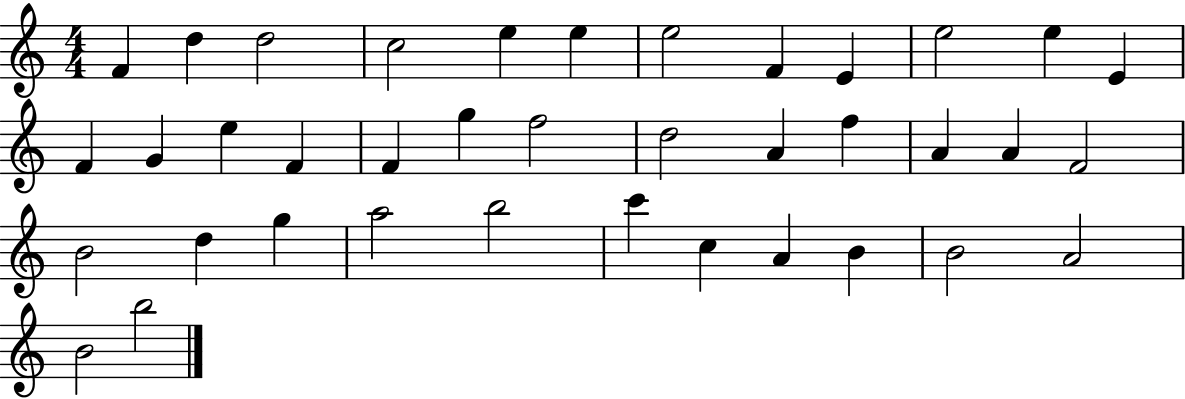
X:1
T:
M:4/4
L:1/8
K:C
F2 d2 d4 | c4 e2 e2 | e4 F2 E2 | e4 e2 E2 |
F2 G2 e2 F2 | F2 g2 f4 | d4 A2 f2 | A2 A2 F4 |
B4 d2 g2 | a4 b4 | c'2 c2 A2 B2 | B4 A4 |
B4 b4 |]